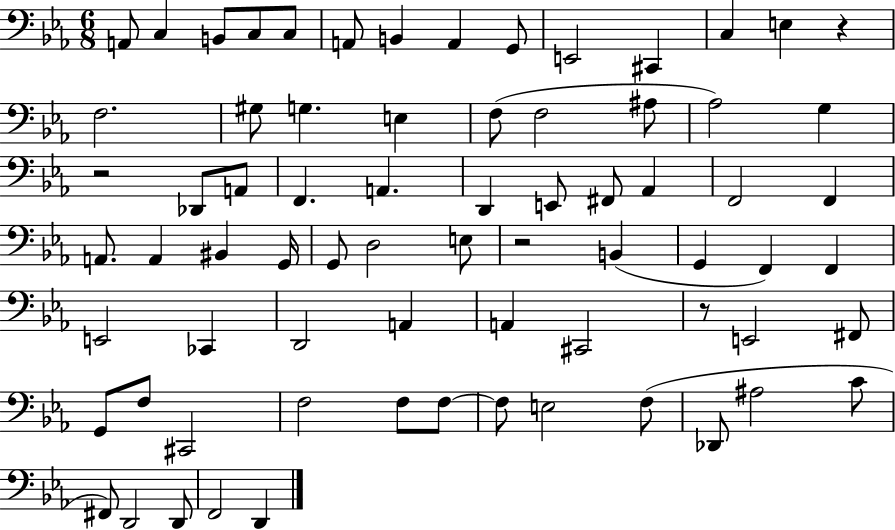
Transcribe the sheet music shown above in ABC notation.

X:1
T:
M:6/8
L:1/8
K:Eb clef=bass
=A,, C,2 =B,, C, C, | =A,, =B,,2 =A,,2 G,, | =E,,4 ^C,,2 | C,2 =E,2 z2 |
F,6 | ^G, =G,3 =E,2 | (F, F,4 ^A, | A,4) G,2 |
z4 _D,, =A,, | F,,3 =A,,3 | D,,2 =E,, ^F,, A,,2 | F,,4 F,,2 |
=A,,3/2 =A,,2 ^B,,2 G,,/2 | G,, D,4 =E, | z4 (=B,,2 | G,,2 F,,2) F,,2 |
=E,,4 _C,,2 | D,,4 =A,,2 | =A,,2 ^C,,4 | z =E,,4 ^F,, |
G,, F, ^C,,4 | F,4 F, F,- | F, =E,4 (F, | _D,, ^A,4 C |
^F,,) D,,4 D,, | F,,4 D,,2 |]